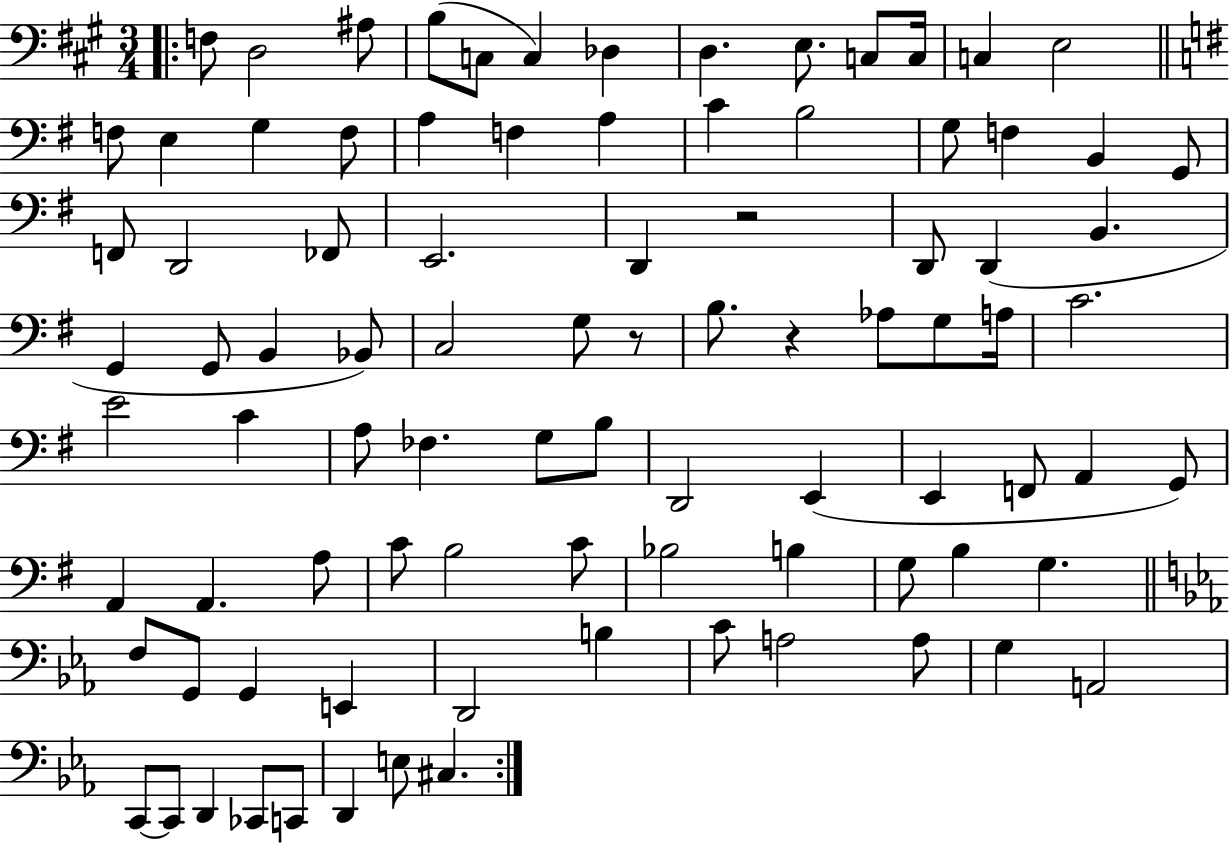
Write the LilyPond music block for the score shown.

{
  \clef bass
  \numericTimeSignature
  \time 3/4
  \key a \major
  \repeat volta 2 { \bar ".|:" f8 d2 ais8 | b8( c8 c4) des4 | d4. e8. c8 c16 | c4 e2 | \break \bar "||" \break \key e \minor f8 e4 g4 f8 | a4 f4 a4 | c'4 b2 | g8 f4 b,4 g,8 | \break f,8 d,2 fes,8 | e,2. | d,4 r2 | d,8 d,4( b,4. | \break g,4 g,8 b,4 bes,8) | c2 g8 r8 | b8. r4 aes8 g8 a16 | c'2. | \break e'2 c'4 | a8 fes4. g8 b8 | d,2 e,4( | e,4 f,8 a,4 g,8) | \break a,4 a,4. a8 | c'8 b2 c'8 | bes2 b4 | g8 b4 g4. | \break \bar "||" \break \key c \minor f8 g,8 g,4 e,4 | d,2 b4 | c'8 a2 a8 | g4 a,2 | \break c,8~ c,8 d,4 ces,8 c,8 | d,4 e8 cis4. | }
}